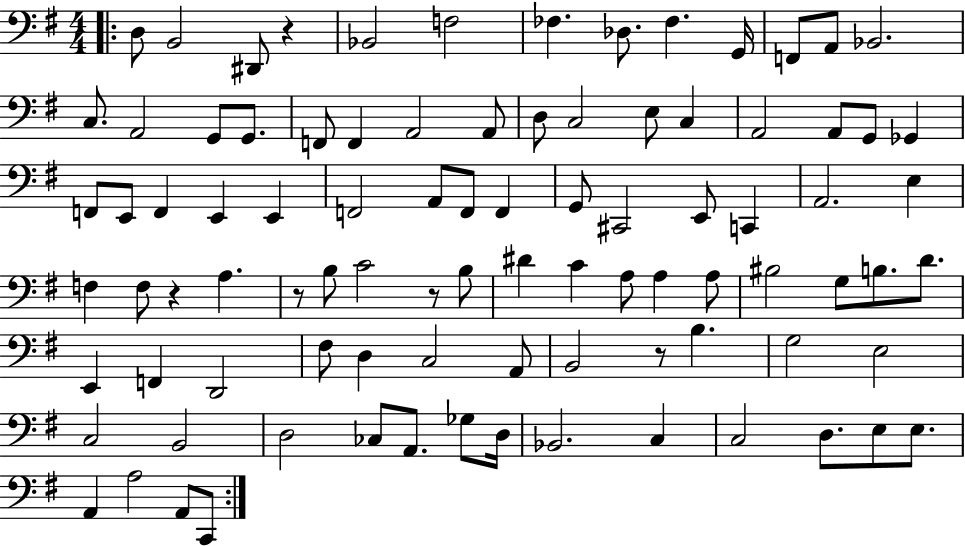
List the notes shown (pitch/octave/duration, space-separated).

D3/e B2/h D#2/e R/q Bb2/h F3/h Fb3/q. Db3/e. Fb3/q. G2/s F2/e A2/e Bb2/h. C3/e. A2/h G2/e G2/e. F2/e F2/q A2/h A2/e D3/e C3/h E3/e C3/q A2/h A2/e G2/e Gb2/q F2/e E2/e F2/q E2/q E2/q F2/h A2/e F2/e F2/q G2/e C#2/h E2/e C2/q A2/h. E3/q F3/q F3/e R/q A3/q. R/e B3/e C4/h R/e B3/e D#4/q C4/q A3/e A3/q A3/e B#3/h G3/e B3/e. D4/e. E2/q F2/q D2/h F#3/e D3/q C3/h A2/e B2/h R/e B3/q. G3/h E3/h C3/h B2/h D3/h Cb3/e A2/e. Gb3/e D3/s Bb2/h. C3/q C3/h D3/e. E3/e E3/e. A2/q A3/h A2/e C2/e